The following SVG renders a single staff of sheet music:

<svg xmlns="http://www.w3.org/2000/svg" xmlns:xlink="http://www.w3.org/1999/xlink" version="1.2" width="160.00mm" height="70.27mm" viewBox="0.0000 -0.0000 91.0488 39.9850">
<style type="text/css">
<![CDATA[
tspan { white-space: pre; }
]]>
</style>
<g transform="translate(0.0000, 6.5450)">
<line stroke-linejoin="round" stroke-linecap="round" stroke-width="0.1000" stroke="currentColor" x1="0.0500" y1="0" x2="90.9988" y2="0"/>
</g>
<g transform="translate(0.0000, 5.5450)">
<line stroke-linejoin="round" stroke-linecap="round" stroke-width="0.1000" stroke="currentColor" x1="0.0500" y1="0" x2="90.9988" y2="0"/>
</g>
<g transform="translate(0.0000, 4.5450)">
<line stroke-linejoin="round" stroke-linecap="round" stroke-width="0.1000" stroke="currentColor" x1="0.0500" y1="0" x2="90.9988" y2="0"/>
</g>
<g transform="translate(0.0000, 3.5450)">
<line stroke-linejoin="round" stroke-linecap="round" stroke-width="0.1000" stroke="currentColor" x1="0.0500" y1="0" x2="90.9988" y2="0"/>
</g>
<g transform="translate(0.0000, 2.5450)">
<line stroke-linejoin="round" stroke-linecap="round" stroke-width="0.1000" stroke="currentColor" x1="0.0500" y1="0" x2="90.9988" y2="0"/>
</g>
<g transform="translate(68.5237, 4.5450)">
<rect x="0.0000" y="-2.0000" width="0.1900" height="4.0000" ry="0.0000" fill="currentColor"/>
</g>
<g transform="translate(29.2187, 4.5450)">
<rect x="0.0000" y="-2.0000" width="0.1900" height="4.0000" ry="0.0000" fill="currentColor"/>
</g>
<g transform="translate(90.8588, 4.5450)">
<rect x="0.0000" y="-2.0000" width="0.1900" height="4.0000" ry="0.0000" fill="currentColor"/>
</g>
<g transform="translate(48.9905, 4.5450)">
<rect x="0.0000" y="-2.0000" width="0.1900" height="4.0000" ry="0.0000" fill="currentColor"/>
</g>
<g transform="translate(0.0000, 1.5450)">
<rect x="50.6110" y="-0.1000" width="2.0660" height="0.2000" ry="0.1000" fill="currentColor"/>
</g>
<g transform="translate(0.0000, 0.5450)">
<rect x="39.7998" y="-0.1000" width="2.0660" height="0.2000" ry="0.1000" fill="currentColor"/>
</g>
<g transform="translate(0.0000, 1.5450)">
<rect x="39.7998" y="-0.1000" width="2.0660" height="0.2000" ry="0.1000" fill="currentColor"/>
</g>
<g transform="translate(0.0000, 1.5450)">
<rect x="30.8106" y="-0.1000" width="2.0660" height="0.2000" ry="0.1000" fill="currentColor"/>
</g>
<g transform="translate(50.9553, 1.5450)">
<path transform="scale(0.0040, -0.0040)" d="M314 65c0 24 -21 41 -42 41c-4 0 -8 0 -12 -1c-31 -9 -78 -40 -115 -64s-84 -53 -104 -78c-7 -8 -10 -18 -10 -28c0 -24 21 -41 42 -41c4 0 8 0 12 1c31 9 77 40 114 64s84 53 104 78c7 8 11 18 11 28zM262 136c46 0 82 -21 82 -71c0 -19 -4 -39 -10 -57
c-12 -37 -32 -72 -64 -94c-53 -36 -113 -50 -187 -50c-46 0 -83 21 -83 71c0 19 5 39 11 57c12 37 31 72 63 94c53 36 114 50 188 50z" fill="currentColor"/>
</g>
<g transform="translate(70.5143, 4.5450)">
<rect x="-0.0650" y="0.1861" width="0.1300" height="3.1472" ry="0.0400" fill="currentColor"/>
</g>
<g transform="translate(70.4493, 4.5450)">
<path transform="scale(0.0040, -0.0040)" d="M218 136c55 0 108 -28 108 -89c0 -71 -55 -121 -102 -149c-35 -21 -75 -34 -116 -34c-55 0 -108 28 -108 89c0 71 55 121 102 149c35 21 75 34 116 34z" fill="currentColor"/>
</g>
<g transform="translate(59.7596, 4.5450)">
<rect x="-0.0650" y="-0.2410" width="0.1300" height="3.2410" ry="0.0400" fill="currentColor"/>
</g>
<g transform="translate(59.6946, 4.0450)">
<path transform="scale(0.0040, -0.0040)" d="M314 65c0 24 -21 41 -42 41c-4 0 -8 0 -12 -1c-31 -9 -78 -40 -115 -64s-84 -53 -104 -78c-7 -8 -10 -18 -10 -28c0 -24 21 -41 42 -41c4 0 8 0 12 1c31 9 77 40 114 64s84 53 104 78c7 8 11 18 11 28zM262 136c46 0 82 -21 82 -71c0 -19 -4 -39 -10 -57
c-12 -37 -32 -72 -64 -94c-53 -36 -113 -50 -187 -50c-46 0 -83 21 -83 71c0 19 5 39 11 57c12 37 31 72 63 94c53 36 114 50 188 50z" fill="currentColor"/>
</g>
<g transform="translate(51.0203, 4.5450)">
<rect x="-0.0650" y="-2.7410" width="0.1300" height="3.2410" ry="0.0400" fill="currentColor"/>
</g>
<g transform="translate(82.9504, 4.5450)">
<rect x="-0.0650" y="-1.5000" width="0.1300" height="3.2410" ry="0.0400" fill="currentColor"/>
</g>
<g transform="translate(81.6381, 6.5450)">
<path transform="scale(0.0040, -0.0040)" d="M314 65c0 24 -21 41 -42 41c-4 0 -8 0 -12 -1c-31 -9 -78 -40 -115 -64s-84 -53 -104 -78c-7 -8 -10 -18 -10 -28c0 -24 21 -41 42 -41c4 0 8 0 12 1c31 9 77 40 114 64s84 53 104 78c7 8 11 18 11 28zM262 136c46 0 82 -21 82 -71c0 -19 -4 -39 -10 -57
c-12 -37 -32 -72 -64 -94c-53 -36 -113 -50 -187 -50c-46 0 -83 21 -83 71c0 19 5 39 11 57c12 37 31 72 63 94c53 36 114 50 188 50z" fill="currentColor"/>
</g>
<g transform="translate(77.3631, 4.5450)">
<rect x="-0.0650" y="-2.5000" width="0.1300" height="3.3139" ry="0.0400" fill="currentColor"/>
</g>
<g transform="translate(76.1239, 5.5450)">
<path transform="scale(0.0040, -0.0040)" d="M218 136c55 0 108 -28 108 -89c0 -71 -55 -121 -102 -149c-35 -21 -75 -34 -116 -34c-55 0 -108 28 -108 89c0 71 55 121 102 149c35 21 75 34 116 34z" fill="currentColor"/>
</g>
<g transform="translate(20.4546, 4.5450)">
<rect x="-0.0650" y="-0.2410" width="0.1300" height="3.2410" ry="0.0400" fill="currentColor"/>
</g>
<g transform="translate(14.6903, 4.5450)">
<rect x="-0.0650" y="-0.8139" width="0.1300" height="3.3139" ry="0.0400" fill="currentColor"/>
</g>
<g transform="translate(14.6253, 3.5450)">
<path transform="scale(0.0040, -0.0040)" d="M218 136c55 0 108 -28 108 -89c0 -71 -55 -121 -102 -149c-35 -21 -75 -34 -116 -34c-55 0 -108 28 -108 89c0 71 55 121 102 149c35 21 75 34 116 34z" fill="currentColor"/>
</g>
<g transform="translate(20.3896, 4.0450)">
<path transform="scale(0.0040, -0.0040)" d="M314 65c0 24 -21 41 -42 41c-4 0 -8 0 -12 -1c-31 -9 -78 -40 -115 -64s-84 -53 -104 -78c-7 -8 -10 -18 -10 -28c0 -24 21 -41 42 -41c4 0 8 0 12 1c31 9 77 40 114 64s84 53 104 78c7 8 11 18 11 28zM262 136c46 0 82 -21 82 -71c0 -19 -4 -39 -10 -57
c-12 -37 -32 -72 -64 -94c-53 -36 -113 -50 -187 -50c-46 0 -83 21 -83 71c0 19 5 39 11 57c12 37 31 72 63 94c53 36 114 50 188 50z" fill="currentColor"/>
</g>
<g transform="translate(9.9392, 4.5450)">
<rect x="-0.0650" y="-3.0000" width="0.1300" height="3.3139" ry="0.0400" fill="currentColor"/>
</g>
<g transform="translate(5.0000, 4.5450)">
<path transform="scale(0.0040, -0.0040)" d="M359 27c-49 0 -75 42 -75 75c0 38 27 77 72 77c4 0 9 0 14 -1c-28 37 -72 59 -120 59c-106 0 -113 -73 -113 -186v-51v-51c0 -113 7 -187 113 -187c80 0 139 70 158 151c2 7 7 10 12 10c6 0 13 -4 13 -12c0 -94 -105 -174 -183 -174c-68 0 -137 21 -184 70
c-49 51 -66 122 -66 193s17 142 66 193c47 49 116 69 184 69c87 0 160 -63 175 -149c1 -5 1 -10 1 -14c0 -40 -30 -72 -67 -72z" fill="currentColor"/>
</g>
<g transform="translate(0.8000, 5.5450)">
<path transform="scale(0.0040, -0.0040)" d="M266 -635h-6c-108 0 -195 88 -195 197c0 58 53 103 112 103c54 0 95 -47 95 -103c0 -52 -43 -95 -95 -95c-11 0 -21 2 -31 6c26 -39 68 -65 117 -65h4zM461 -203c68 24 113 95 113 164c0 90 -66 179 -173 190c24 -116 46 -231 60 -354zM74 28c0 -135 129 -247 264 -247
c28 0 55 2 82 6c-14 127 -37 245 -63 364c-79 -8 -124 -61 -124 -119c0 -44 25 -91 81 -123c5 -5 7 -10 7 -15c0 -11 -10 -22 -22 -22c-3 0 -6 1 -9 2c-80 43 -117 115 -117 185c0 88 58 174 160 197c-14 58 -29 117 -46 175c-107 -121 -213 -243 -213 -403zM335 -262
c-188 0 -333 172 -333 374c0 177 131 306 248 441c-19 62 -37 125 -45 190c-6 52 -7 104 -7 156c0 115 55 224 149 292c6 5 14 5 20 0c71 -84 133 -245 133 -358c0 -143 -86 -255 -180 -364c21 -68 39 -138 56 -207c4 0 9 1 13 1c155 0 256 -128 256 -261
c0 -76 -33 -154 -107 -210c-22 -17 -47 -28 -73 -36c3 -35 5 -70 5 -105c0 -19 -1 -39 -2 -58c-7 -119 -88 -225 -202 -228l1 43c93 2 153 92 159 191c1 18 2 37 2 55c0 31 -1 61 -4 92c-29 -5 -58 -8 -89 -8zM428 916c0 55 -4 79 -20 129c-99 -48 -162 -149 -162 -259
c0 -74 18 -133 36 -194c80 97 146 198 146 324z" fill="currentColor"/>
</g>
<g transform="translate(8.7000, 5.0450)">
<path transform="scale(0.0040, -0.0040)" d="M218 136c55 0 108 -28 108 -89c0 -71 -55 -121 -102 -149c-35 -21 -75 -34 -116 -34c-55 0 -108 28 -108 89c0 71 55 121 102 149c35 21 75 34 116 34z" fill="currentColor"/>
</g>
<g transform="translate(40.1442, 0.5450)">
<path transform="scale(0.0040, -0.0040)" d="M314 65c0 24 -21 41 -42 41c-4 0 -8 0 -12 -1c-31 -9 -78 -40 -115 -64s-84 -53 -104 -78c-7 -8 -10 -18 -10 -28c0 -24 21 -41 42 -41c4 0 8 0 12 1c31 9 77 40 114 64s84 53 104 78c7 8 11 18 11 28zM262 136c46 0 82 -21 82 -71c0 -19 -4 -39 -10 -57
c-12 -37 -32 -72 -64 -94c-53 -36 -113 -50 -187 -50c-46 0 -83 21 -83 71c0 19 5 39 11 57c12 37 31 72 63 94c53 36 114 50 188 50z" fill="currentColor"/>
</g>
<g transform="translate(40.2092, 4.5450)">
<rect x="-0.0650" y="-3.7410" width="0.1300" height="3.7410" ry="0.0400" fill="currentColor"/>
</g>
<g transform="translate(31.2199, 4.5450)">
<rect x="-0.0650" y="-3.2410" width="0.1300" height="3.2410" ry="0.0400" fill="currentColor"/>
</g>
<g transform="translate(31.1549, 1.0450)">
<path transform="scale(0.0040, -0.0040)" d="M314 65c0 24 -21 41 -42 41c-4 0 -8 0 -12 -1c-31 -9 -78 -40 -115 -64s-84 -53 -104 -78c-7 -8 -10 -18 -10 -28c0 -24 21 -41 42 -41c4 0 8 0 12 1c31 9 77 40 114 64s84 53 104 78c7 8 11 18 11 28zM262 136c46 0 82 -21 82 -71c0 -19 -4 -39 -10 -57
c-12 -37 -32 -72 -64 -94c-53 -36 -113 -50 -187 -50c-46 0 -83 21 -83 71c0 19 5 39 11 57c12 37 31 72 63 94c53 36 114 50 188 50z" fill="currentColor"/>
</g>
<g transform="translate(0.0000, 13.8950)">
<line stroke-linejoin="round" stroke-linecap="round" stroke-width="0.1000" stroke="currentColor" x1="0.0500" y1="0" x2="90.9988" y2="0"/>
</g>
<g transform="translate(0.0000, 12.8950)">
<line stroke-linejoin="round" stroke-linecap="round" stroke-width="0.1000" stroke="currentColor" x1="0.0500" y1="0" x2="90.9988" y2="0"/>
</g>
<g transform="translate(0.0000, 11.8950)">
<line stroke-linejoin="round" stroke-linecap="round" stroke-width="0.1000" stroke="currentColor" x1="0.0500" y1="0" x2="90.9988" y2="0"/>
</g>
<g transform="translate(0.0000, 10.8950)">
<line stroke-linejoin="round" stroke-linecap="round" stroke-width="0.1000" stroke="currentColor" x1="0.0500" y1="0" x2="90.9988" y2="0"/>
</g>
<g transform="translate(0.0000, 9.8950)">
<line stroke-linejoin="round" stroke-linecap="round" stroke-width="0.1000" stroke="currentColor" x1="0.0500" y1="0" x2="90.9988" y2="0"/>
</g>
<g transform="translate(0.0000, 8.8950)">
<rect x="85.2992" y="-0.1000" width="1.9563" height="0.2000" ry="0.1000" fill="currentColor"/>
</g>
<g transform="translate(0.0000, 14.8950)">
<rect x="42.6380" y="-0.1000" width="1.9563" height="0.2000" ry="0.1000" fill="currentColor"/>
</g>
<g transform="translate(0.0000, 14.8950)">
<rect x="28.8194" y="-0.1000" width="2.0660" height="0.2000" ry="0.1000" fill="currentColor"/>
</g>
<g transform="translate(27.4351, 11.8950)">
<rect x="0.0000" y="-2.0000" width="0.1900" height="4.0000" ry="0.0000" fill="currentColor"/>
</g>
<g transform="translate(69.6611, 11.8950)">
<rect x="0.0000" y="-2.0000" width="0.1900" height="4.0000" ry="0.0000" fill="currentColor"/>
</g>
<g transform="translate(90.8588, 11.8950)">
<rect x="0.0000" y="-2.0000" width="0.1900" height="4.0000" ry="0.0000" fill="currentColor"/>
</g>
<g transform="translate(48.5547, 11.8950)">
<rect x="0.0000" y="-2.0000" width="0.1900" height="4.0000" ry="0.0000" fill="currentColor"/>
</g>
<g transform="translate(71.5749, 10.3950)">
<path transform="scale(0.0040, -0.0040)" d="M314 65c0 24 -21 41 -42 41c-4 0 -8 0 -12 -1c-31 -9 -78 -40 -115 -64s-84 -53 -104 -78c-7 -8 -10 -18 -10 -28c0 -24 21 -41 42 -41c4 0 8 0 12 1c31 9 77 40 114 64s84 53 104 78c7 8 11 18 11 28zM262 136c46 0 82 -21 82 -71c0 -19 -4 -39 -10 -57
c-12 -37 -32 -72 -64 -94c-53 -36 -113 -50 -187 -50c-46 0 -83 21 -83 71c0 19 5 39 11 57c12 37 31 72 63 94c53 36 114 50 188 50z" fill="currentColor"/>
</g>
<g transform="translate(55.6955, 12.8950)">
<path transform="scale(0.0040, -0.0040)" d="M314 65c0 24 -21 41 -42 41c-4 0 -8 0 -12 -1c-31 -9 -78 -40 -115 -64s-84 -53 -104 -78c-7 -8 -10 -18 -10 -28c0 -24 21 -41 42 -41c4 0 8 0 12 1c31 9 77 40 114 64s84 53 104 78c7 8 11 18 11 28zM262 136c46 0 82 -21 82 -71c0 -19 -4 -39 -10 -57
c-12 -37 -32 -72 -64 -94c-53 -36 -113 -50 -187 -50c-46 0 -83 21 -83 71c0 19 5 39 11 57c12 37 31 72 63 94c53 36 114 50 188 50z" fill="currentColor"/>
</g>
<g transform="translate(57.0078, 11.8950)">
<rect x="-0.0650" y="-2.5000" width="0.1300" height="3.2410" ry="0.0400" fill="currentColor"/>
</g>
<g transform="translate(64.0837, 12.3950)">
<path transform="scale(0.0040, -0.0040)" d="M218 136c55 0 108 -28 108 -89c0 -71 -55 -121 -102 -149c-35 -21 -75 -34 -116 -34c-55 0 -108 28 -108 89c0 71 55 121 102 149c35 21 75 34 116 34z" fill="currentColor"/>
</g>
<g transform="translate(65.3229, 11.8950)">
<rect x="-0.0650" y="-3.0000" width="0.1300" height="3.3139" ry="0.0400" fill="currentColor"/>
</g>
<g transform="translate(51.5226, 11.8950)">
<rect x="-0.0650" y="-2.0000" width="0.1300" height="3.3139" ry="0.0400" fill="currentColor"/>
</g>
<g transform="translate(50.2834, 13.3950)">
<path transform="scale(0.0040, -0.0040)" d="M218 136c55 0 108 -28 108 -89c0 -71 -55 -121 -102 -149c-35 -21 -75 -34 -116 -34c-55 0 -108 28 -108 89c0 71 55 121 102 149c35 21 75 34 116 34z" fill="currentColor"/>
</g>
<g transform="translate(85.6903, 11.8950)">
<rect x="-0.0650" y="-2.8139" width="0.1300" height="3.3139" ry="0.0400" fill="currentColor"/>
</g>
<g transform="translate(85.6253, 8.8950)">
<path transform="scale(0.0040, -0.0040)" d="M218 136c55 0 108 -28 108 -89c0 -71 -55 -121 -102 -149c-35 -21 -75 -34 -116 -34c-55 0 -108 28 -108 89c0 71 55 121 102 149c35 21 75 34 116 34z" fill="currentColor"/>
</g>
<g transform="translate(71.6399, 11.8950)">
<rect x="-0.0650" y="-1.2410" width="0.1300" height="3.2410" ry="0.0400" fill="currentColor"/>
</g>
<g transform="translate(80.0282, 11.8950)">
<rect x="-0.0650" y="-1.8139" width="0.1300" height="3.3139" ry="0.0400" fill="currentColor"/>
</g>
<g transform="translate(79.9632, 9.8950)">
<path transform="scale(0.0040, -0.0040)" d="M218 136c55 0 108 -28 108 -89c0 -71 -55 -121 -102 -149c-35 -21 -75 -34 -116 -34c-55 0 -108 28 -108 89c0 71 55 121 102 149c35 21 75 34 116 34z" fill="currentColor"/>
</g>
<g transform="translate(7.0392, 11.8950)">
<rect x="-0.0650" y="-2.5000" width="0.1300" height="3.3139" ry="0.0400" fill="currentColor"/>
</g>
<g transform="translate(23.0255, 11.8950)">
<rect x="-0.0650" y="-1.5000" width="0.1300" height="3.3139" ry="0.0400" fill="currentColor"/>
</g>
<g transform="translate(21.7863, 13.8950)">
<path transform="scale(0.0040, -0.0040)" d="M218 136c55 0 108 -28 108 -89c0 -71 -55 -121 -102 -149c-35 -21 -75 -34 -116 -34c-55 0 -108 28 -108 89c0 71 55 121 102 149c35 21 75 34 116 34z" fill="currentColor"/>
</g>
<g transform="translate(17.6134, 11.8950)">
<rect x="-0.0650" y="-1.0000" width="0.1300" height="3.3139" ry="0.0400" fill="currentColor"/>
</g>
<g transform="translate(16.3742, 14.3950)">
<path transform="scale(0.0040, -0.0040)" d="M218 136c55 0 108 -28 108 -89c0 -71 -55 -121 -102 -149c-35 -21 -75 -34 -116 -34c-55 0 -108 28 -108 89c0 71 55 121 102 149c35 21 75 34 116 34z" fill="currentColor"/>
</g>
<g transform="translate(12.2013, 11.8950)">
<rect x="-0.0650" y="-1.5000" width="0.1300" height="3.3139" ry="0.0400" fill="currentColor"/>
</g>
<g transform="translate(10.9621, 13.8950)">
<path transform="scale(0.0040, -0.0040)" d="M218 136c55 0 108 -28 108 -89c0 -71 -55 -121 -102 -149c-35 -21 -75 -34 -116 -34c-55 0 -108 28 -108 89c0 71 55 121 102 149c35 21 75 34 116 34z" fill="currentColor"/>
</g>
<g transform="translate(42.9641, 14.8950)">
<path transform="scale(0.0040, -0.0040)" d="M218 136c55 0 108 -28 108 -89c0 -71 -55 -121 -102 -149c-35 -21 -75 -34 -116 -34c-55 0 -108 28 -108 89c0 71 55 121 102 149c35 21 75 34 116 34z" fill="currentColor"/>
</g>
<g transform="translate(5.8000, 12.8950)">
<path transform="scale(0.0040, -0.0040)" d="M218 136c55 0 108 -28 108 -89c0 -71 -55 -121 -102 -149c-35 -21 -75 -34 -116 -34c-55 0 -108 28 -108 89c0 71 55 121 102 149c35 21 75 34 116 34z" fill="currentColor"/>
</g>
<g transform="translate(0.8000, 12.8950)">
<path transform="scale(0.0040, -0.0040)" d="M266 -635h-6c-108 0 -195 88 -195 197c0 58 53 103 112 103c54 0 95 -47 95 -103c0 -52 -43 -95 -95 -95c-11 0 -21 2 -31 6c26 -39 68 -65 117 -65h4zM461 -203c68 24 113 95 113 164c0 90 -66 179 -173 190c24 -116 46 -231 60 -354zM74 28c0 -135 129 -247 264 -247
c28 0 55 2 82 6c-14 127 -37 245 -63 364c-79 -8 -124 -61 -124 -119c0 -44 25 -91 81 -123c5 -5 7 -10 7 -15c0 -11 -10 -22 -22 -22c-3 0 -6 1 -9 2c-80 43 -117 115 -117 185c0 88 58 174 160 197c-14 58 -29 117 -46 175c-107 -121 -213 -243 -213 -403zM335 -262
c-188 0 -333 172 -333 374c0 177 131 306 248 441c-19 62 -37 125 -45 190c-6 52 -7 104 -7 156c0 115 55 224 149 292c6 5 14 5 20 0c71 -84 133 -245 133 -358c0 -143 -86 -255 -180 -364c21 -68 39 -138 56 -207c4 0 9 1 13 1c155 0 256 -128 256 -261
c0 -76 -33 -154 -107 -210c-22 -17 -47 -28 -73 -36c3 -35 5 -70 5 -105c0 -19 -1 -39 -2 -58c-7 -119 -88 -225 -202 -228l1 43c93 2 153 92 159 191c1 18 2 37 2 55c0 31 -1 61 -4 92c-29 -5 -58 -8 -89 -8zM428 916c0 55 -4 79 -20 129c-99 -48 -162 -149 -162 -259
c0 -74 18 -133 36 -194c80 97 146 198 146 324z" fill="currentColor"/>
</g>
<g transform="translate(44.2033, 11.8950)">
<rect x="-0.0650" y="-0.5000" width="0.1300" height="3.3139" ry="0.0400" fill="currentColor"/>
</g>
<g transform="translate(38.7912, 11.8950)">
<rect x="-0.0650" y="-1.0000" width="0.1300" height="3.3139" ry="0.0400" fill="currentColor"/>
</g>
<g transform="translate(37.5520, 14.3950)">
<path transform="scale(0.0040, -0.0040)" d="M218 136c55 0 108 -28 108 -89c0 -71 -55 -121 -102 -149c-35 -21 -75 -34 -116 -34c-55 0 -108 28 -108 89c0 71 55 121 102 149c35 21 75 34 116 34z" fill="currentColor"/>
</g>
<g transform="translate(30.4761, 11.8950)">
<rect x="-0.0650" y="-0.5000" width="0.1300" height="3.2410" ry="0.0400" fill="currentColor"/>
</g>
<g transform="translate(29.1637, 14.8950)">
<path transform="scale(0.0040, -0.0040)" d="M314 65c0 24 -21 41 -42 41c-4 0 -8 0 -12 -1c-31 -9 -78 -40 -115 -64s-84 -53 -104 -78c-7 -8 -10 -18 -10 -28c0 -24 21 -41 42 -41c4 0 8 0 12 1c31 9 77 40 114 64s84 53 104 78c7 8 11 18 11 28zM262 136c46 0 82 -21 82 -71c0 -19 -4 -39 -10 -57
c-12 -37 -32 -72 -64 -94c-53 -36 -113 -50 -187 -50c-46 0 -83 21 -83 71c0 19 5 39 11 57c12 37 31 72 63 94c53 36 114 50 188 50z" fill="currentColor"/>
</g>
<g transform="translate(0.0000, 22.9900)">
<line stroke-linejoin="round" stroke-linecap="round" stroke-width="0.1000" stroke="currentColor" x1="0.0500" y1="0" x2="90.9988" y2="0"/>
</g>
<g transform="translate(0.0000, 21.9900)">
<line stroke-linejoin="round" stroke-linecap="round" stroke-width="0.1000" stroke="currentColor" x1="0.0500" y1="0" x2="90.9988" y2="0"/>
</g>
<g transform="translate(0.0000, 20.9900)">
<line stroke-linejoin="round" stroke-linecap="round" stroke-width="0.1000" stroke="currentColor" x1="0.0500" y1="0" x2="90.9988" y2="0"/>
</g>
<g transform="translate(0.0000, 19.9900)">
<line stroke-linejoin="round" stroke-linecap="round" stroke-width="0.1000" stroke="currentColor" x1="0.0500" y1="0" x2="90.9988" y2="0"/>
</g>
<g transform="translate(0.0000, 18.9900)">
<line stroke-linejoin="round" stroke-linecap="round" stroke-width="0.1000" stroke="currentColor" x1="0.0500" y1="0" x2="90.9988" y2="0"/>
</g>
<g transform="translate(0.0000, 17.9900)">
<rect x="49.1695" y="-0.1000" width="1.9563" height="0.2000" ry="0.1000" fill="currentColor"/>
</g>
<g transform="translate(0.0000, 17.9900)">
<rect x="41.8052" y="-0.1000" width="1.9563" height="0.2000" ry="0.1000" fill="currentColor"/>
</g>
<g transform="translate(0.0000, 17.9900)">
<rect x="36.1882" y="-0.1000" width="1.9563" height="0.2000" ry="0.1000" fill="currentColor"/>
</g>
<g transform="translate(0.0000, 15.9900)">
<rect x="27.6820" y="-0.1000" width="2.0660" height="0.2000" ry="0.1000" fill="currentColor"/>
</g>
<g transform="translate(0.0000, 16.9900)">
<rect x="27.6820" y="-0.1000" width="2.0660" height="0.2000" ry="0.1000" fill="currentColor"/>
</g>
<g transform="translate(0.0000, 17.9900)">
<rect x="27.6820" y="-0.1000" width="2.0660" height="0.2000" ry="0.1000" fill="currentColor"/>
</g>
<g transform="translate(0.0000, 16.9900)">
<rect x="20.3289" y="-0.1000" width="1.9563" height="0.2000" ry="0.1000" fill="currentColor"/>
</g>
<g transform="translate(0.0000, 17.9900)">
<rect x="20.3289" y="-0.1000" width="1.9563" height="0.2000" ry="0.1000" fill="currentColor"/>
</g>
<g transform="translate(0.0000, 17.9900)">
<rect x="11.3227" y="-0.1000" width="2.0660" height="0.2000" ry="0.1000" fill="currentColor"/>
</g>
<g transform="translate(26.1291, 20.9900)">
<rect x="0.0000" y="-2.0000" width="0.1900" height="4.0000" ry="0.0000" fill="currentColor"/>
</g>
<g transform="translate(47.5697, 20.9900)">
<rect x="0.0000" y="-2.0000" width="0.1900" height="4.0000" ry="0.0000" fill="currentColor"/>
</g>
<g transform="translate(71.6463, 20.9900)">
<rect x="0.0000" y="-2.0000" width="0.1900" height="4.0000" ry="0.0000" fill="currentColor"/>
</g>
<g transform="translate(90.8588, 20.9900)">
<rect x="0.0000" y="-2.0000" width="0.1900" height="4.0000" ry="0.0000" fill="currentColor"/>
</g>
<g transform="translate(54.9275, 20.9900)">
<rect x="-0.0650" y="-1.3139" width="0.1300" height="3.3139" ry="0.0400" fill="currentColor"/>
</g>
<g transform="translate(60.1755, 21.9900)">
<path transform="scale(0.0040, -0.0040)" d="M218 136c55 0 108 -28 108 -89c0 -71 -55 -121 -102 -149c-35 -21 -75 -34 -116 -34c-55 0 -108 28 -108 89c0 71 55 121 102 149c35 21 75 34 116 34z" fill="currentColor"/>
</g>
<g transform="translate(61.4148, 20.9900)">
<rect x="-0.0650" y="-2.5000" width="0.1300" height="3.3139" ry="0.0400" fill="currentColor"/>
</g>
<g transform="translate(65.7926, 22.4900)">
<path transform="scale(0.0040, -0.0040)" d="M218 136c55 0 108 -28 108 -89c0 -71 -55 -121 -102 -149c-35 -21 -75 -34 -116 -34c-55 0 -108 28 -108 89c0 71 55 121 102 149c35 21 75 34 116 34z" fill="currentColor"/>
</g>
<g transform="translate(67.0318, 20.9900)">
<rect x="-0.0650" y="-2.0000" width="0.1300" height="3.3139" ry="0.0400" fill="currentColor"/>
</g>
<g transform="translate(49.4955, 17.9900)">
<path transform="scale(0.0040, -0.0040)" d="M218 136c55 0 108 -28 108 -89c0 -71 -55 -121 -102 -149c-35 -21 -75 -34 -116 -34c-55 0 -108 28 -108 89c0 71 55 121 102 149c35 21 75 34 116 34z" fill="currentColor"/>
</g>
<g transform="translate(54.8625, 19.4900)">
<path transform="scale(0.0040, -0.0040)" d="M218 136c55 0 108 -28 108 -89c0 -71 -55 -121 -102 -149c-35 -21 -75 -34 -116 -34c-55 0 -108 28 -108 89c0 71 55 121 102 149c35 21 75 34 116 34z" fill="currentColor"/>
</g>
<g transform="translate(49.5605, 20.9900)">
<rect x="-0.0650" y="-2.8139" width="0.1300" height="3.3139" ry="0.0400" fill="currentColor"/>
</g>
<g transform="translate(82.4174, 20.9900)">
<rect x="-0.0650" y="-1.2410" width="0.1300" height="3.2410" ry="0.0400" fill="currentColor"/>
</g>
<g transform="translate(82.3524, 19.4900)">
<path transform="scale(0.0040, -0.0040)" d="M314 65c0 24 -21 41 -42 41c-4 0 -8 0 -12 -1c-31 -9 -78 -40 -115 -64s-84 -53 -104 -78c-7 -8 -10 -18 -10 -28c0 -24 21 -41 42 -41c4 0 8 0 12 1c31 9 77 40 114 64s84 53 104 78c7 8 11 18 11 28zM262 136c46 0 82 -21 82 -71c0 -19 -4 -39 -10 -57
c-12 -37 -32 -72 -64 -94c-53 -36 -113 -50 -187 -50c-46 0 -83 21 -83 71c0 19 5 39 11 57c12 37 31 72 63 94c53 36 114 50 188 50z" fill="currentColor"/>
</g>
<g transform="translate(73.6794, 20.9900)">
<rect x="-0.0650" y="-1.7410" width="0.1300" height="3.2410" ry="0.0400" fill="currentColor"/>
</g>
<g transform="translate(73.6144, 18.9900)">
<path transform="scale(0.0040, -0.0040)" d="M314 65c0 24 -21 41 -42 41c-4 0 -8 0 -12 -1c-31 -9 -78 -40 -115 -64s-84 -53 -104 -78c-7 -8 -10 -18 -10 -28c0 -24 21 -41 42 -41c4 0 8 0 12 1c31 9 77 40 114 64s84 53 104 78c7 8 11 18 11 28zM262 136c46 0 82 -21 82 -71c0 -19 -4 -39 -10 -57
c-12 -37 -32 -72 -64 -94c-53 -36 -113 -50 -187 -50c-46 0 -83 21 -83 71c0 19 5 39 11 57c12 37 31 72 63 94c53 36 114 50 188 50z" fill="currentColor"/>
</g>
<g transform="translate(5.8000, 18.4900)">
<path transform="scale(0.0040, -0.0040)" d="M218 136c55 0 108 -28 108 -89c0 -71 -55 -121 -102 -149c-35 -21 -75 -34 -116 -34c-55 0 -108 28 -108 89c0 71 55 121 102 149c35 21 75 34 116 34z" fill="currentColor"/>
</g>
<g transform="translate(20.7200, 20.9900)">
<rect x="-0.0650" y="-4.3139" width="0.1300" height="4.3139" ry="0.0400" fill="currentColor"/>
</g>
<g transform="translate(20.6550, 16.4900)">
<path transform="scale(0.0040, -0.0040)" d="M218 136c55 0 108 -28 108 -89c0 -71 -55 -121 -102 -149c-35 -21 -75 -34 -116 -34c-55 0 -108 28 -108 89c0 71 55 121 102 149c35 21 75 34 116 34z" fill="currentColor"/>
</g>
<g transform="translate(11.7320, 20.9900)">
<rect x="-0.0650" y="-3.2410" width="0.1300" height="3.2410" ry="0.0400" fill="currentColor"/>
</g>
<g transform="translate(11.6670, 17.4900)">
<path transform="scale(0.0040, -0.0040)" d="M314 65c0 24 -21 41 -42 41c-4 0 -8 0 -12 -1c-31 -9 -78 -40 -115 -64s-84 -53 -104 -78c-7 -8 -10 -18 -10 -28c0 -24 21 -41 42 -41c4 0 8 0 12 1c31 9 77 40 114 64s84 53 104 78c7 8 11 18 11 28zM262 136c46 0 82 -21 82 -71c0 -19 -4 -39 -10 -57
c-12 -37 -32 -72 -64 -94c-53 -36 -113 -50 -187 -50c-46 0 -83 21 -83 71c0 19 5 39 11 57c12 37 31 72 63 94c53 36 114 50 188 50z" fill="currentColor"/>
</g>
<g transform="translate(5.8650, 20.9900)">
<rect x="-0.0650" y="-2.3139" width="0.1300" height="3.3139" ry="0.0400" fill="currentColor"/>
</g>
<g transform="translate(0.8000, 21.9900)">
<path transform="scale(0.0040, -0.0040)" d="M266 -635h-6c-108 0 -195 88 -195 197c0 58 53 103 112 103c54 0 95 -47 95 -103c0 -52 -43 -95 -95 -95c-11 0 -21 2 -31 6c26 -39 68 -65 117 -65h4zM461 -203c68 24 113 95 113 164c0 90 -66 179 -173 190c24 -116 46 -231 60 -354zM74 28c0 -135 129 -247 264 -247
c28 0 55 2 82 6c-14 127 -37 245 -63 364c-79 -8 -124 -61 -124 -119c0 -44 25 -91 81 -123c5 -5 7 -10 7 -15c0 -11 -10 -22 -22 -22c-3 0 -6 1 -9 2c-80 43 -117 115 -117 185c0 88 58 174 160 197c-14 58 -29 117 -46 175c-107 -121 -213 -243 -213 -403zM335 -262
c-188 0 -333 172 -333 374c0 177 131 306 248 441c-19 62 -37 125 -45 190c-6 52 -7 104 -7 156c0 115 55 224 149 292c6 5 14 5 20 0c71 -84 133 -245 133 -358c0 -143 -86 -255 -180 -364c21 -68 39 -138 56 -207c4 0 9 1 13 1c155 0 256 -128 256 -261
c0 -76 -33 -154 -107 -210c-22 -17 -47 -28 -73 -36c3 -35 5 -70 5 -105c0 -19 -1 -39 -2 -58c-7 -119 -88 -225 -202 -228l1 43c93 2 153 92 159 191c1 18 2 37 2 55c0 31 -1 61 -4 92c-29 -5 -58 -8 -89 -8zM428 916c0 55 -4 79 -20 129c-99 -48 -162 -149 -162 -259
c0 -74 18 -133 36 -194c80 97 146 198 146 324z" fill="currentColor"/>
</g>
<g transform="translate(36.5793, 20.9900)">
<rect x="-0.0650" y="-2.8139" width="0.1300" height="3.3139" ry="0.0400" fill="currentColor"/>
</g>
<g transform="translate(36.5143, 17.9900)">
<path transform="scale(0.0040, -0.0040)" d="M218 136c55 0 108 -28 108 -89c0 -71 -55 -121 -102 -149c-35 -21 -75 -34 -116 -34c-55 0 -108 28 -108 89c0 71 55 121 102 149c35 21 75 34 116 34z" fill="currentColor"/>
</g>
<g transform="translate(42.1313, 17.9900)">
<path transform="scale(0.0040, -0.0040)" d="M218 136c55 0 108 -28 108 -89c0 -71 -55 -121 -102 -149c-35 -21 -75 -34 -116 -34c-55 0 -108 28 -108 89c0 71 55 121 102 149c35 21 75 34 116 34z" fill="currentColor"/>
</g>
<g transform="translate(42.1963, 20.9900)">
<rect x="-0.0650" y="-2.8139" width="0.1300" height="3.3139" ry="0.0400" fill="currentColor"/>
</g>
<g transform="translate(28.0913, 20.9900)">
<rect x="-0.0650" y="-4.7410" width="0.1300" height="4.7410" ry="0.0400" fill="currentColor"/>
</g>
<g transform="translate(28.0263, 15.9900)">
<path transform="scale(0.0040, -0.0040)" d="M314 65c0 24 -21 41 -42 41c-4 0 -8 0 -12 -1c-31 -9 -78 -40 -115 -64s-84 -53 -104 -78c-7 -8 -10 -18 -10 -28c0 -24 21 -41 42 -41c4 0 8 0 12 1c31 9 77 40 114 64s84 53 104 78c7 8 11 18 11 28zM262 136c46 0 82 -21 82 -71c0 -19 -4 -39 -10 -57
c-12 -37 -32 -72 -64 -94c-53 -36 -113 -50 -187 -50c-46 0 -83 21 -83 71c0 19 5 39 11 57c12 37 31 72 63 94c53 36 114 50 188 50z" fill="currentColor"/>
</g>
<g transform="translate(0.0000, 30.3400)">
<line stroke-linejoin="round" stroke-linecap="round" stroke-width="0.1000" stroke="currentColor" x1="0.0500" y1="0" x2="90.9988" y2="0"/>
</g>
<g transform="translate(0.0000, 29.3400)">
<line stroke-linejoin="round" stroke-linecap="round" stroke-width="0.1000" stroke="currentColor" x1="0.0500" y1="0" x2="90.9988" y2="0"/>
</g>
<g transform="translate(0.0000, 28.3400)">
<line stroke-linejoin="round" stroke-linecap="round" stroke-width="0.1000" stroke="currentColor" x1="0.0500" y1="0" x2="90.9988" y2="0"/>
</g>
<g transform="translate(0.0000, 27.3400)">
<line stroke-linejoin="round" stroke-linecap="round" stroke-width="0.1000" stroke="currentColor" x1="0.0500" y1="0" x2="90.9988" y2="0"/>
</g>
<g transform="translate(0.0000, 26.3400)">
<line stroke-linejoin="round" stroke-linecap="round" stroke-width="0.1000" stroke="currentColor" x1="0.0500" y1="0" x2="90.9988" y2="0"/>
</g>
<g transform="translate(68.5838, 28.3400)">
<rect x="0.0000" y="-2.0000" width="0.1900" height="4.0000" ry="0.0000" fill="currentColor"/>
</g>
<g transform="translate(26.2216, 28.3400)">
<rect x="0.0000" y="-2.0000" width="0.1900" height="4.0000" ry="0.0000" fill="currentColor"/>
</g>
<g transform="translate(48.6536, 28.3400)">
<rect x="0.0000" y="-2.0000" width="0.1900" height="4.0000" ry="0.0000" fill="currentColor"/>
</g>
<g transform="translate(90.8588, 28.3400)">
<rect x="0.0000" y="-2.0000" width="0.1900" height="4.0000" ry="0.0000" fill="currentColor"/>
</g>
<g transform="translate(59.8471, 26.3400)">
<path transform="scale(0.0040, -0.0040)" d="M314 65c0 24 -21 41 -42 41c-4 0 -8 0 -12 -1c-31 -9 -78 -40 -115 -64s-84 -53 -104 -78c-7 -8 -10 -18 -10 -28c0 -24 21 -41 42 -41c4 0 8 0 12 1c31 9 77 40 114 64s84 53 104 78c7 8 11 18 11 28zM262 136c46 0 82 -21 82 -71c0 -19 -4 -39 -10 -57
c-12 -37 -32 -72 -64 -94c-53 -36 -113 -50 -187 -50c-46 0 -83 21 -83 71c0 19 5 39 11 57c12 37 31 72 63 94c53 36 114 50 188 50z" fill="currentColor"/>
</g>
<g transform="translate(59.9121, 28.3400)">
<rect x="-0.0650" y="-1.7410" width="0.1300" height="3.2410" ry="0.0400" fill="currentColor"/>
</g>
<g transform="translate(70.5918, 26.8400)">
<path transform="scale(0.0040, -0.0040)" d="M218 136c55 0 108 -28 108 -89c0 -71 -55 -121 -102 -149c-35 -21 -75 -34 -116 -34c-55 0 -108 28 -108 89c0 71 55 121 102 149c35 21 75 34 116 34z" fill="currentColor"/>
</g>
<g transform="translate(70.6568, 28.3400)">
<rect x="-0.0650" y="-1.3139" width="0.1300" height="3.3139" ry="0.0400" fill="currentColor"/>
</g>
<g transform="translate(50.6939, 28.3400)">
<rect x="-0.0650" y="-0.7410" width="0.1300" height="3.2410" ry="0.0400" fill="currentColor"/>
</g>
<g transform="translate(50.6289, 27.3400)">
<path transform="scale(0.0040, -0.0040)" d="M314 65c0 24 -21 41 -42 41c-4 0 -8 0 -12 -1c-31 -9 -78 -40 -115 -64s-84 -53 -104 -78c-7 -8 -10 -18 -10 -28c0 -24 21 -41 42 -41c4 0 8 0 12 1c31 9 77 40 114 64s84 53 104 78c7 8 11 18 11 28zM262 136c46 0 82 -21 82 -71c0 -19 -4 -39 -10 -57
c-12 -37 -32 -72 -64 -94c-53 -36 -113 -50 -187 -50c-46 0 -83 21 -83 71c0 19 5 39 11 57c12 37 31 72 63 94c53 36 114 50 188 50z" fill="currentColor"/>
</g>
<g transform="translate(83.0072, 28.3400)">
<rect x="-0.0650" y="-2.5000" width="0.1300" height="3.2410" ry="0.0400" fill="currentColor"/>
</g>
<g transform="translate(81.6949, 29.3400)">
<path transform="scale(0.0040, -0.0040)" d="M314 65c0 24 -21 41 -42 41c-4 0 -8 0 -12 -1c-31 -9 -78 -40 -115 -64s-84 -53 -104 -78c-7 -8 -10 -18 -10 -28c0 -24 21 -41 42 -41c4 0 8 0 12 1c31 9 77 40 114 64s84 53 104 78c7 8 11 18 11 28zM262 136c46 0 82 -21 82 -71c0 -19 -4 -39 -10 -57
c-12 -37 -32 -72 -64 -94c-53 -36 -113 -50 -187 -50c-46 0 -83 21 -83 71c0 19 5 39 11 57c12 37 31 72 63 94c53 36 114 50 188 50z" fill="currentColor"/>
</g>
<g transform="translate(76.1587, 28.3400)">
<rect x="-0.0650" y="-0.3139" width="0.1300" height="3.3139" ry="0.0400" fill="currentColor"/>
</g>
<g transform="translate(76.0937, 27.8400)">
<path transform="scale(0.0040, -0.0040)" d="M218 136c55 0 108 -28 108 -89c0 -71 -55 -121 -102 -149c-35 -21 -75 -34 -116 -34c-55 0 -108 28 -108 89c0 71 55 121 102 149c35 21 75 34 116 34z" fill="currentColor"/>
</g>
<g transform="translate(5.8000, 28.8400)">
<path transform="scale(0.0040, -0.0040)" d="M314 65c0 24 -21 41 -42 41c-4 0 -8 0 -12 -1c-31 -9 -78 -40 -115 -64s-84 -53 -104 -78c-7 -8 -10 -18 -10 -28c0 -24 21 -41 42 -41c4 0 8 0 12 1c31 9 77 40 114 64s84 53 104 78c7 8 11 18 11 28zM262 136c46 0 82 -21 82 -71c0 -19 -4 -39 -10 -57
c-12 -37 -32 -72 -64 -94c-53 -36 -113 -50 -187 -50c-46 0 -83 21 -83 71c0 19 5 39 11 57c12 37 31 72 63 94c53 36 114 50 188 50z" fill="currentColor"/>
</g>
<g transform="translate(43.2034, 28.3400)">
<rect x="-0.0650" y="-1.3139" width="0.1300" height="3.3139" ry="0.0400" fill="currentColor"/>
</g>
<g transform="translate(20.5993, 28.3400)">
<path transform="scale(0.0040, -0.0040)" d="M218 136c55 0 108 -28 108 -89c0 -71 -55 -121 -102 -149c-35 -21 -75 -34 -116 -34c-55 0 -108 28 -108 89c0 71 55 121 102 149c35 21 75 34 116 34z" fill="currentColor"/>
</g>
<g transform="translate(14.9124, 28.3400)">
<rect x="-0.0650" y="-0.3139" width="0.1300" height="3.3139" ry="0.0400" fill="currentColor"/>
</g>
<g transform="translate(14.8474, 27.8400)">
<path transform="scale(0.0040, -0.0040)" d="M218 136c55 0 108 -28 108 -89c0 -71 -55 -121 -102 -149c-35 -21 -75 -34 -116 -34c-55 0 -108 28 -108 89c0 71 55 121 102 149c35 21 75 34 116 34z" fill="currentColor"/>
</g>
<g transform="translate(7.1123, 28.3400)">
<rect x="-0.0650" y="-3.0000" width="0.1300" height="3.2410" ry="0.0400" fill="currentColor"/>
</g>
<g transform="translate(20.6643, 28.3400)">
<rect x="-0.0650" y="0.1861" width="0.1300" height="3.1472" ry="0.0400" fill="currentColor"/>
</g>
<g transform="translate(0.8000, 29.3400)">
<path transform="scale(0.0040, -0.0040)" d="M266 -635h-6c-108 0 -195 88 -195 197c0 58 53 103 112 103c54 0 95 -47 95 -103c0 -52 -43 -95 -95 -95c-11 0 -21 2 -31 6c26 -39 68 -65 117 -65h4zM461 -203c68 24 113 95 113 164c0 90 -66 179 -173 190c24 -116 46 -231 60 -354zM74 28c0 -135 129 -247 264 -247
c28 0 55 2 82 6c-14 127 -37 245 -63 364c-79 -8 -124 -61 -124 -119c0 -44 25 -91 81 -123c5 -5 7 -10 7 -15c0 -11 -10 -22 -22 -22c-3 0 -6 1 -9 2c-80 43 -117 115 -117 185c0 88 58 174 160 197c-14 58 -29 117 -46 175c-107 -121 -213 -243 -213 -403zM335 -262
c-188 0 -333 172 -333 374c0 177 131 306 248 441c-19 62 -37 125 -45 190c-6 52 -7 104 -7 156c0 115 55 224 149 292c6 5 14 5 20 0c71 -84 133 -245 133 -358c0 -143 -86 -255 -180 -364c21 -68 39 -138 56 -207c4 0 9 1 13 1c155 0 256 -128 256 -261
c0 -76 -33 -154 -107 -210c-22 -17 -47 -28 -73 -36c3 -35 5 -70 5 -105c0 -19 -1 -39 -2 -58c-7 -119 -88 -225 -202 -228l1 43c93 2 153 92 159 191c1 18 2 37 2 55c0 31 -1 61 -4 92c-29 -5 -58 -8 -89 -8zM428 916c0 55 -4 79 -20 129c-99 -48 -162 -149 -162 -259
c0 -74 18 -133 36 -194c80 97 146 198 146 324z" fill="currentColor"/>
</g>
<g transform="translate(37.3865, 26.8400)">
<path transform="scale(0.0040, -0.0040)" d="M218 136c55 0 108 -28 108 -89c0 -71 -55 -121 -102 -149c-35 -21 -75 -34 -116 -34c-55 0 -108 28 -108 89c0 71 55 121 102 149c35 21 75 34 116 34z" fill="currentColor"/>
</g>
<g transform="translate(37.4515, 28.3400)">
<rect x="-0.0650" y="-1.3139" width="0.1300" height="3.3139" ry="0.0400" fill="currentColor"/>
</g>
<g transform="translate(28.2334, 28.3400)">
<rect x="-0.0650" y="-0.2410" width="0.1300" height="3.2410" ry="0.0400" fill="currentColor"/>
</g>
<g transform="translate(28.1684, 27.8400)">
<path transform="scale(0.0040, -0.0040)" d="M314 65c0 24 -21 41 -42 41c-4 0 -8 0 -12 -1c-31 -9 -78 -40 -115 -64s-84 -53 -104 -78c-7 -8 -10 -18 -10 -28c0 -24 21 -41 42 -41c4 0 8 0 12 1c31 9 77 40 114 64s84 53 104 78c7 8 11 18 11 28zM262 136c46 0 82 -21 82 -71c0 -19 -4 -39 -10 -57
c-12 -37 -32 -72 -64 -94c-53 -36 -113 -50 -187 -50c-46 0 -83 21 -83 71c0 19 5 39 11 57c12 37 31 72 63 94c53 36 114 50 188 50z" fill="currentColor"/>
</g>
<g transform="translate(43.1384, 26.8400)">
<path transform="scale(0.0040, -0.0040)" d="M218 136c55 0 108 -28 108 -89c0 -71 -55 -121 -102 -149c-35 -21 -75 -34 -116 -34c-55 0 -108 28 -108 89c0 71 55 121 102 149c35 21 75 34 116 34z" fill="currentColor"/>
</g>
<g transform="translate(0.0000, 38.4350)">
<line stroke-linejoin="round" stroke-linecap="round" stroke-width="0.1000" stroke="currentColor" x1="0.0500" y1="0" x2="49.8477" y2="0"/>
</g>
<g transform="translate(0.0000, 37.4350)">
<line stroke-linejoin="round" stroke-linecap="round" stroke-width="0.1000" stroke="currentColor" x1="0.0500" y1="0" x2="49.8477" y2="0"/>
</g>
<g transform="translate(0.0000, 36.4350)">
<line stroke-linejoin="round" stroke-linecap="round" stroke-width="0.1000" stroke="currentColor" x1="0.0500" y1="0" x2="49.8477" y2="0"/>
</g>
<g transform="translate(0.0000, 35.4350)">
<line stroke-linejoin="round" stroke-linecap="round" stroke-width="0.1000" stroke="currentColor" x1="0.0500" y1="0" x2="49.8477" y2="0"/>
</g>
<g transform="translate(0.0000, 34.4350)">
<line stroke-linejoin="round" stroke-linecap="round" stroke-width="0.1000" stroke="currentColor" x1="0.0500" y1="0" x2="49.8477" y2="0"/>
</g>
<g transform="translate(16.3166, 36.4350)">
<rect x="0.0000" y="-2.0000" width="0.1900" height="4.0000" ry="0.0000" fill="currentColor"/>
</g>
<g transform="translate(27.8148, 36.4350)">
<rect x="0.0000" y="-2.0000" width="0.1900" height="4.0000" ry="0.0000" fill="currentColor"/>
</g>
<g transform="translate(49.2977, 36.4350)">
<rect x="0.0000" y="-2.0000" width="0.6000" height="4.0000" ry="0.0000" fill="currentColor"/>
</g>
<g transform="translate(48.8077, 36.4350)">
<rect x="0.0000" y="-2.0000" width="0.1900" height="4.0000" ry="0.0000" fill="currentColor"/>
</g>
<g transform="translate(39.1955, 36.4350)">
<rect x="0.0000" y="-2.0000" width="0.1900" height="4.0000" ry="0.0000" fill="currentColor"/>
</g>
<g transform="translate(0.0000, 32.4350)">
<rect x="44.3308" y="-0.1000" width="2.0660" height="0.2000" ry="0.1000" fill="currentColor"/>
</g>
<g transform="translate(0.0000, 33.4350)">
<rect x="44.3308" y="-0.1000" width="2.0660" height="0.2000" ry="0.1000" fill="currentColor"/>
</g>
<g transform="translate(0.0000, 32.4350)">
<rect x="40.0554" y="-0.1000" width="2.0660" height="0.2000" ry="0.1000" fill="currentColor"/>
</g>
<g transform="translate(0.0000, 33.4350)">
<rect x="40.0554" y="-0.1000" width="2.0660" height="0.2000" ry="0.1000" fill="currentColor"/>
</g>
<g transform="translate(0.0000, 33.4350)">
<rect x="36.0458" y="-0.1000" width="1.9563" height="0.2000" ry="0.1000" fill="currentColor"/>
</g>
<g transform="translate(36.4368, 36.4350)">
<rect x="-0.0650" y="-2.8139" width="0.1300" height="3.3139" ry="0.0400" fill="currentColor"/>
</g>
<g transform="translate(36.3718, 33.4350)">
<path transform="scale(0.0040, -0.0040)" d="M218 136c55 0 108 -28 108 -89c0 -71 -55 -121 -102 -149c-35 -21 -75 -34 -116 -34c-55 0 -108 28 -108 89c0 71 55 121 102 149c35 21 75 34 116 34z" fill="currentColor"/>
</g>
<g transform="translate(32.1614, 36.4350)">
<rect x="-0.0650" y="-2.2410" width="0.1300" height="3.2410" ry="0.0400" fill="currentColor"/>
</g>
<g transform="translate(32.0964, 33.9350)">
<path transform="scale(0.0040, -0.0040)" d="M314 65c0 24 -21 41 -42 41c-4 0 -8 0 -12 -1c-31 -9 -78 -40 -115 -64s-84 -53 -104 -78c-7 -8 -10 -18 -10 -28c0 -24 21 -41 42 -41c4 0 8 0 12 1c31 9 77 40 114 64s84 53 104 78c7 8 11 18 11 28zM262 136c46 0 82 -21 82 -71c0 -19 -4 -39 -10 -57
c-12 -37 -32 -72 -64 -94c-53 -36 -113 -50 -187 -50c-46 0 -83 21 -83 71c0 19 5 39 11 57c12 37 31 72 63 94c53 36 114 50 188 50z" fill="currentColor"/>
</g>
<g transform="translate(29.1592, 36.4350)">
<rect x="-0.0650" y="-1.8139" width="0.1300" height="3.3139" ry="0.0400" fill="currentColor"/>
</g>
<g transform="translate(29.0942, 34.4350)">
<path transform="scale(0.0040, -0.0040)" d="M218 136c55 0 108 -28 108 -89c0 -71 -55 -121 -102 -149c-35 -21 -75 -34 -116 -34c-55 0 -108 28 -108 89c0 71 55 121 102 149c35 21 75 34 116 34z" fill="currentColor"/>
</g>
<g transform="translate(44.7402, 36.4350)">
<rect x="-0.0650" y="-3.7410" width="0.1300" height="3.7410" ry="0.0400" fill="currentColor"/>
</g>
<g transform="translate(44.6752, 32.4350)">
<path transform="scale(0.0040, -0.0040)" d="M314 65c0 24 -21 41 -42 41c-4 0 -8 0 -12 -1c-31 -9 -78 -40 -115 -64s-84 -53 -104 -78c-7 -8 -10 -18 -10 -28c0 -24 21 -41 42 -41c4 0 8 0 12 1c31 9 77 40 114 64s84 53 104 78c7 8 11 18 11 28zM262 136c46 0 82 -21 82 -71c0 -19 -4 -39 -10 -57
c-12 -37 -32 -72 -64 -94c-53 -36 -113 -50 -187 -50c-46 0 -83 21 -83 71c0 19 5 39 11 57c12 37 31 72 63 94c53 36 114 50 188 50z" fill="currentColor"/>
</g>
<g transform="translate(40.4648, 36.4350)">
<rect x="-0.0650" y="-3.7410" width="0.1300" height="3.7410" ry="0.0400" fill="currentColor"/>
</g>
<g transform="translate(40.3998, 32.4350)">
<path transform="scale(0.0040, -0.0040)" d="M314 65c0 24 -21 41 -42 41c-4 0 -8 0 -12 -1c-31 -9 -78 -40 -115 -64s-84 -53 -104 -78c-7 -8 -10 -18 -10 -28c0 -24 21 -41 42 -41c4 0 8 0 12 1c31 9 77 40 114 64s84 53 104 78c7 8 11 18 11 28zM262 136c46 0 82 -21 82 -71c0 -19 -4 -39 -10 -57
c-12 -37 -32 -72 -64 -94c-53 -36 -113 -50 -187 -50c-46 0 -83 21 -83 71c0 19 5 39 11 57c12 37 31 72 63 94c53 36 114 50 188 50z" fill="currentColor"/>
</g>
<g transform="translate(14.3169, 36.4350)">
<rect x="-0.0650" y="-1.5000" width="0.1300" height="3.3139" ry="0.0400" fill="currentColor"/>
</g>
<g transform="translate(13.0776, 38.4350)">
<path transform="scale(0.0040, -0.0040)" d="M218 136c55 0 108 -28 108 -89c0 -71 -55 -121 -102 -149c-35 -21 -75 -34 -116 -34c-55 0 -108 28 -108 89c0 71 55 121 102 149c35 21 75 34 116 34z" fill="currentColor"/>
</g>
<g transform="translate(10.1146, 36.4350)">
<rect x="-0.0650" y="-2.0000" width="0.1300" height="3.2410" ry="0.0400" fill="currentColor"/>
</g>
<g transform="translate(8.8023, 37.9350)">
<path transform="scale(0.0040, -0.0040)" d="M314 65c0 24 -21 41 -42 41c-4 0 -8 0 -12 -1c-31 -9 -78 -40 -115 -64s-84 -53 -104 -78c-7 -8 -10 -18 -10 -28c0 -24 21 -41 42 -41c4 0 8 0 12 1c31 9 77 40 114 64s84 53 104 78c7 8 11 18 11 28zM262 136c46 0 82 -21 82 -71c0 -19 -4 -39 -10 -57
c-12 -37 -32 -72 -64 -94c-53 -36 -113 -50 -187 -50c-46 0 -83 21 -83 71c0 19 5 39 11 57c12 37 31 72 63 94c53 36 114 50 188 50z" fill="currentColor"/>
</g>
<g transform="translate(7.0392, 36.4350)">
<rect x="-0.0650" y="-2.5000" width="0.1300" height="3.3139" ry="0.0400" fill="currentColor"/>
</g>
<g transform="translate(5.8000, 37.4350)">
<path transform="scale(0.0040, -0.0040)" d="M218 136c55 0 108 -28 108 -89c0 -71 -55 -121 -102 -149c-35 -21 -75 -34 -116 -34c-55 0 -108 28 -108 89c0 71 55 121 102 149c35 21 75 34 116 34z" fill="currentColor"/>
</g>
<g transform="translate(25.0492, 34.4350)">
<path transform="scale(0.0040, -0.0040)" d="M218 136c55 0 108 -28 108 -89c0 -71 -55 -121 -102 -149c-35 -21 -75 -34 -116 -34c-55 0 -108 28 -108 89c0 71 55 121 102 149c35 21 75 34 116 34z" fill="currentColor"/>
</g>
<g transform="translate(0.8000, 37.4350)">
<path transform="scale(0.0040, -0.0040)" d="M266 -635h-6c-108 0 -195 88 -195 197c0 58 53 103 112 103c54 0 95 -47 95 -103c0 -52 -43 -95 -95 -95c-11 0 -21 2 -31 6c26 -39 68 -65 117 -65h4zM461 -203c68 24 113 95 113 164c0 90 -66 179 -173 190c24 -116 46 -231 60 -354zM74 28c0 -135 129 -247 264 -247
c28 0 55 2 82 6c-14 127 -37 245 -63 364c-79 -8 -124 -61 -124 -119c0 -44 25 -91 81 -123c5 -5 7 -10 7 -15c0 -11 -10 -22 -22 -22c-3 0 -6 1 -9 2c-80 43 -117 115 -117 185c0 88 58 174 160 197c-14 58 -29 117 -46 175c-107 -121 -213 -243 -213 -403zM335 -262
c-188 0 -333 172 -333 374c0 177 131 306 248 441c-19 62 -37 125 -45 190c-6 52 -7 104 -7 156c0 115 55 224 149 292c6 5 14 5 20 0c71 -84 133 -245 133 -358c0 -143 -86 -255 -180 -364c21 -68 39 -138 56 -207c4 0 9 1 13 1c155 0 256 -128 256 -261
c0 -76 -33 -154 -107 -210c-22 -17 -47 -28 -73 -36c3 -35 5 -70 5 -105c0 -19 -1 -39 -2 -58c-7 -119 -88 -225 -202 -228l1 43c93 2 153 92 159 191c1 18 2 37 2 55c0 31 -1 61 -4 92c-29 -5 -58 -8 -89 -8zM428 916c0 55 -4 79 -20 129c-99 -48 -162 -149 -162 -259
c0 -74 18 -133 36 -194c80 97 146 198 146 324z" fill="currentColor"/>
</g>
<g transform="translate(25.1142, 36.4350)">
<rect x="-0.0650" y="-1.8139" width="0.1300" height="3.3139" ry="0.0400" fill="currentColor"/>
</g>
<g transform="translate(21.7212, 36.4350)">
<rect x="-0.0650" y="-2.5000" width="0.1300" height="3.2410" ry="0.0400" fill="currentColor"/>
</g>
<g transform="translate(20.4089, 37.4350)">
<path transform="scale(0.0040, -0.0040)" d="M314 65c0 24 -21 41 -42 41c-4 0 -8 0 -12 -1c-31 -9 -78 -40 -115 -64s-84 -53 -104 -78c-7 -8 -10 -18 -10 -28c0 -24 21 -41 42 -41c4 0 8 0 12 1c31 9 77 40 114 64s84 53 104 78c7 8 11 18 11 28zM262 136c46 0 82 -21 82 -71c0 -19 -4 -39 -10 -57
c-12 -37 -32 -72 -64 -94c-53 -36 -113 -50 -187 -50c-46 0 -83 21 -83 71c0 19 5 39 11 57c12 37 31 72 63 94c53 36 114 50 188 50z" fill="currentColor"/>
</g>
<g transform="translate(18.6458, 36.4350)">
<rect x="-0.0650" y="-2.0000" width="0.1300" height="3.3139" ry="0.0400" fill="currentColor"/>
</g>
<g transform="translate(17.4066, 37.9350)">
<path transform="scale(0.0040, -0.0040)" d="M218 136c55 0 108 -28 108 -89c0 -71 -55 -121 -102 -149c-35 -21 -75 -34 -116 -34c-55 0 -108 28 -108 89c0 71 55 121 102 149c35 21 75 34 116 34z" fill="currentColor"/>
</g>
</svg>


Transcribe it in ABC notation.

X:1
T:
M:C
L:1/8
K:C
A2 d2 c4 | b4 c'4 | a4 c4 | B2 G2 E4 |
G2 E2 D2 E2 | C4 D2 C2 | F2 G4 A2 | e4 f2 a2 |
g2 b4 d'2 | e'4 a2 a2 | a2 e2 G2 F2 | f4 e4 |
A4 c2 B2 | c4 e2 e2 | d4 f4 | e2 c2 G4 |
G2 F4 E2 | F2 G4 f2 | f2 g4 a2 | c'4 c'4 |]